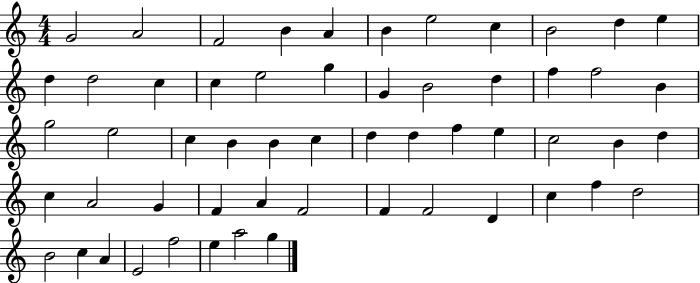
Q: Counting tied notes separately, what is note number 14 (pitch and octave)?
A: C5